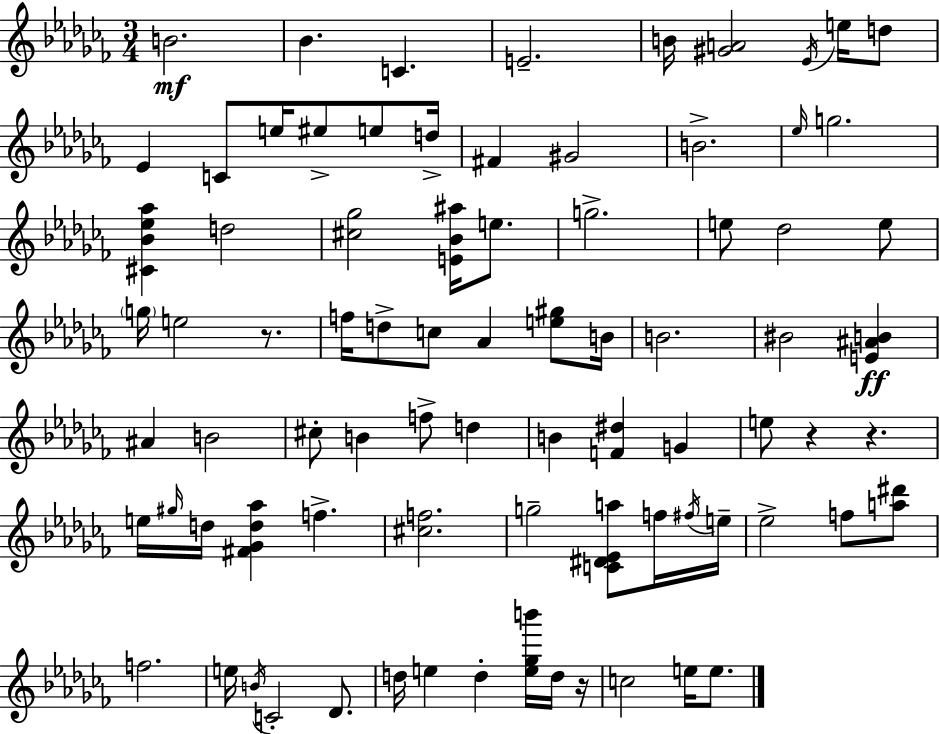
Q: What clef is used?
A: treble